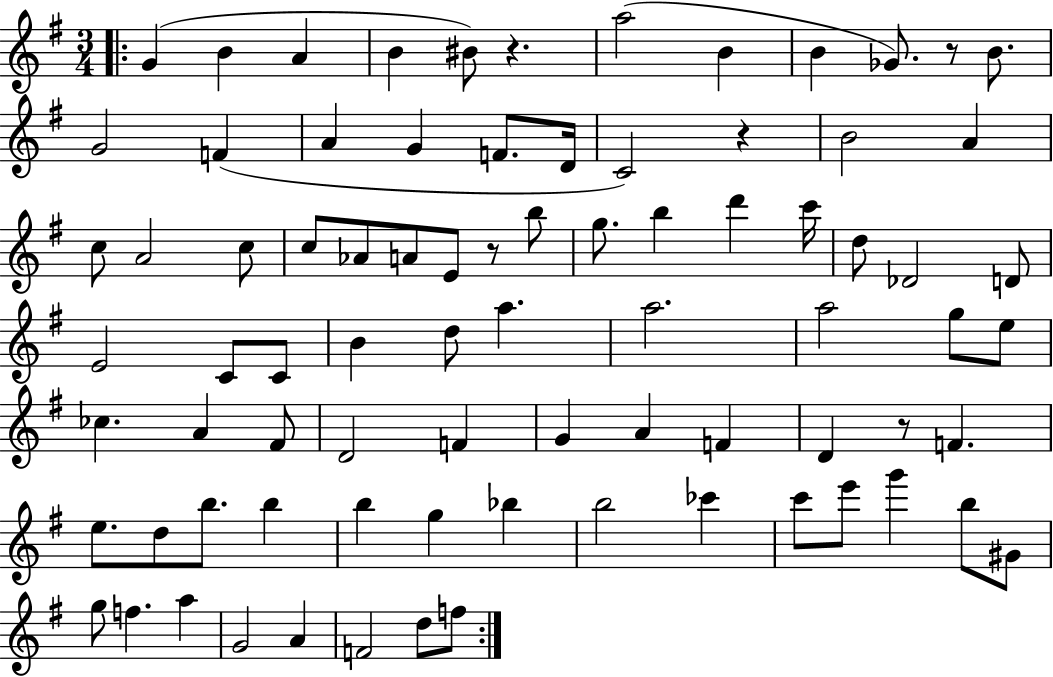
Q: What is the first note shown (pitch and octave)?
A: G4